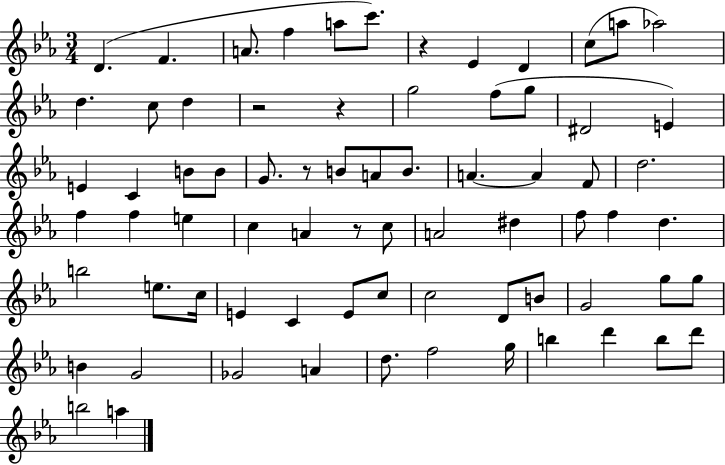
{
  \clef treble
  \numericTimeSignature
  \time 3/4
  \key ees \major
  d'4.( f'4. | a'8. f''4 a''8 c'''8.) | r4 ees'4 d'4 | c''8( a''8 aes''2) | \break d''4. c''8 d''4 | r2 r4 | g''2 f''8( g''8 | dis'2 e'4) | \break e'4 c'4 b'8 b'8 | g'8. r8 b'8 a'8 b'8. | a'4.~ a'4 f'8 | d''2. | \break f''4 f''4 e''4 | c''4 a'4 r8 c''8 | a'2 dis''4 | f''8 f''4 d''4. | \break b''2 e''8. c''16 | e'4 c'4 e'8 c''8 | c''2 d'8 b'8 | g'2 g''8 g''8 | \break b'4 g'2 | ges'2 a'4 | d''8. f''2 g''16 | b''4 d'''4 b''8 d'''8 | \break b''2 a''4 | \bar "|."
}